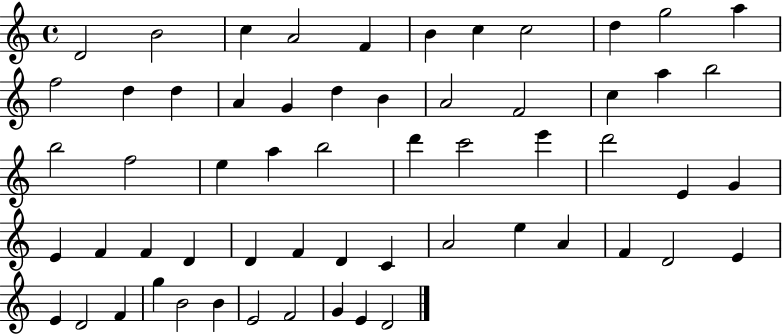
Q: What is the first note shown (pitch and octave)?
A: D4